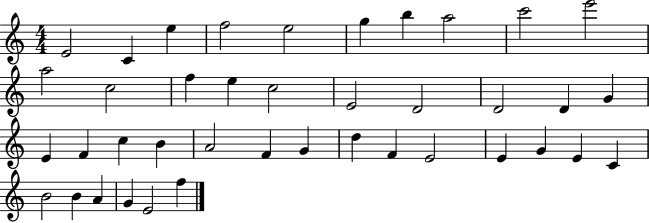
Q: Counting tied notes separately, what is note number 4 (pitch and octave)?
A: F5